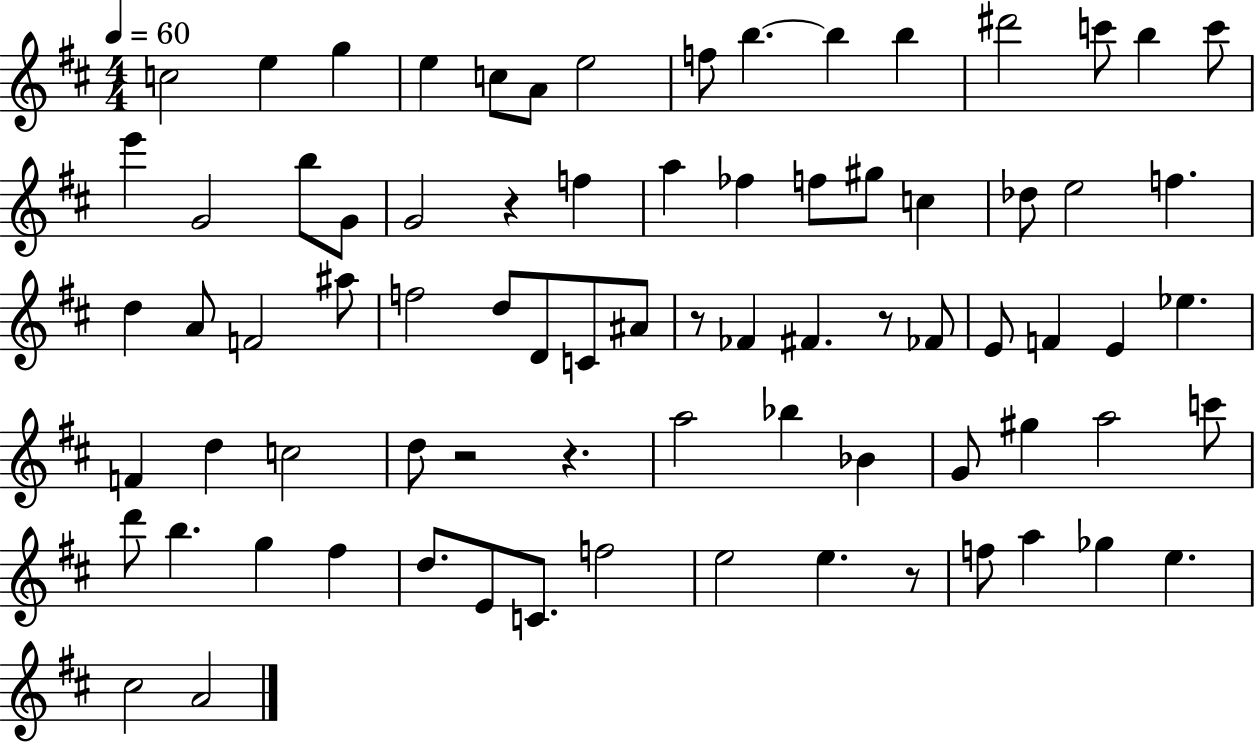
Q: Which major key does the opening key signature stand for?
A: D major